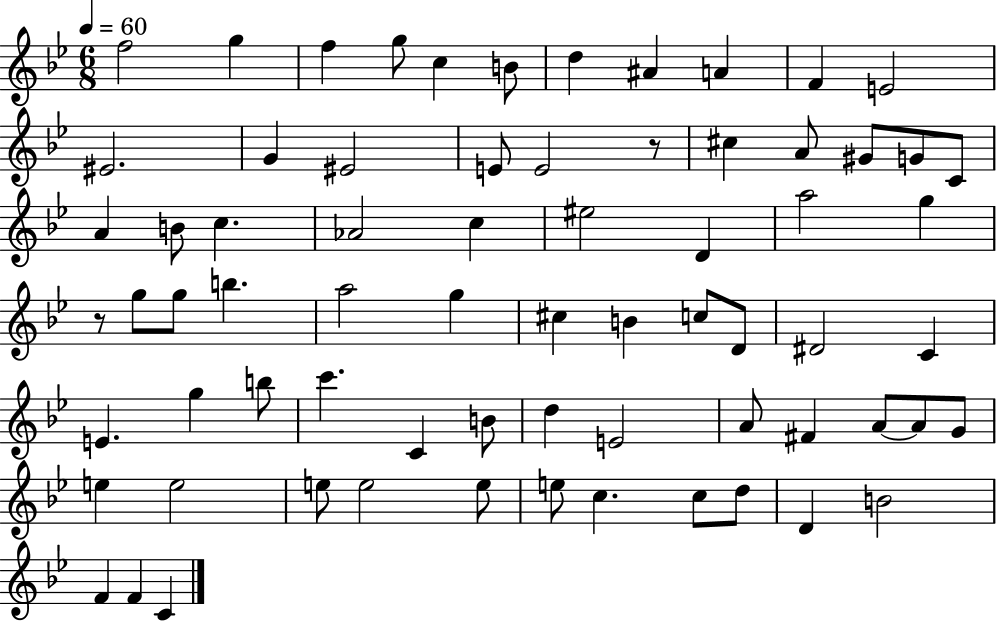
F5/h G5/q F5/q G5/e C5/q B4/e D5/q A#4/q A4/q F4/q E4/h E#4/h. G4/q E#4/h E4/e E4/h R/e C#5/q A4/e G#4/e G4/e C4/e A4/q B4/e C5/q. Ab4/h C5/q E#5/h D4/q A5/h G5/q R/e G5/e G5/e B5/q. A5/h G5/q C#5/q B4/q C5/e D4/e D#4/h C4/q E4/q. G5/q B5/e C6/q. C4/q B4/e D5/q E4/h A4/e F#4/q A4/e A4/e G4/e E5/q E5/h E5/e E5/h E5/e E5/e C5/q. C5/e D5/e D4/q B4/h F4/q F4/q C4/q